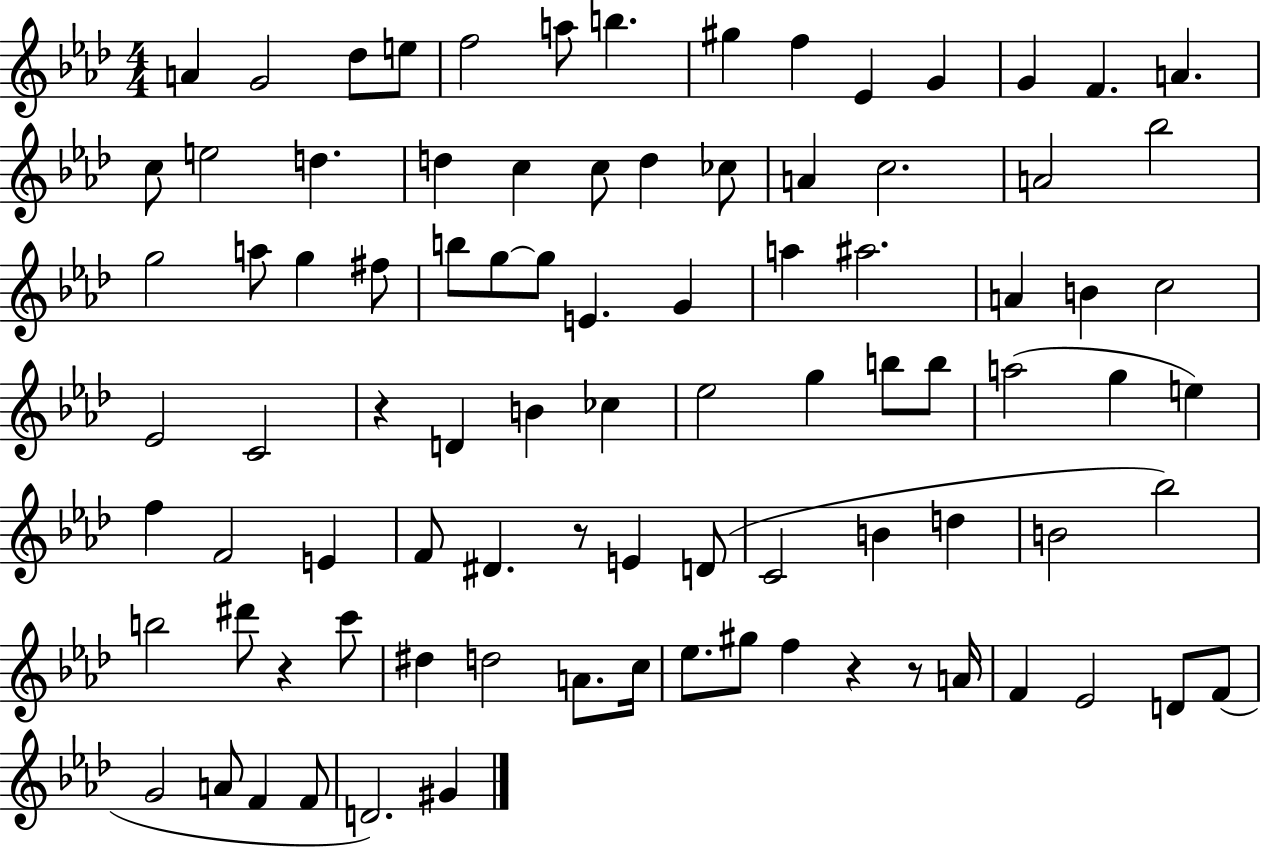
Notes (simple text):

A4/q G4/h Db5/e E5/e F5/h A5/e B5/q. G#5/q F5/q Eb4/q G4/q G4/q F4/q. A4/q. C5/e E5/h D5/q. D5/q C5/q C5/e D5/q Cb5/e A4/q C5/h. A4/h Bb5/h G5/h A5/e G5/q F#5/e B5/e G5/e G5/e E4/q. G4/q A5/q A#5/h. A4/q B4/q C5/h Eb4/h C4/h R/q D4/q B4/q Cb5/q Eb5/h G5/q B5/e B5/e A5/h G5/q E5/q F5/q F4/h E4/q F4/e D#4/q. R/e E4/q D4/e C4/h B4/q D5/q B4/h Bb5/h B5/h D#6/e R/q C6/e D#5/q D5/h A4/e. C5/s Eb5/e. G#5/e F5/q R/q R/e A4/s F4/q Eb4/h D4/e F4/e G4/h A4/e F4/q F4/e D4/h. G#4/q